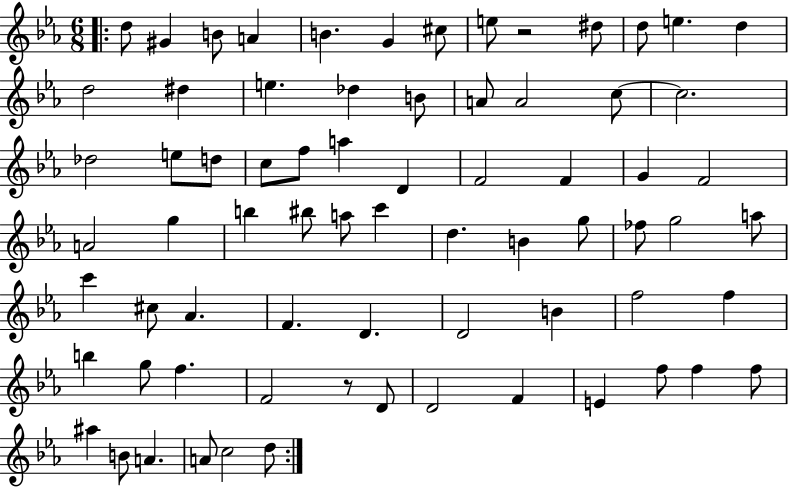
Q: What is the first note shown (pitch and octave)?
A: D5